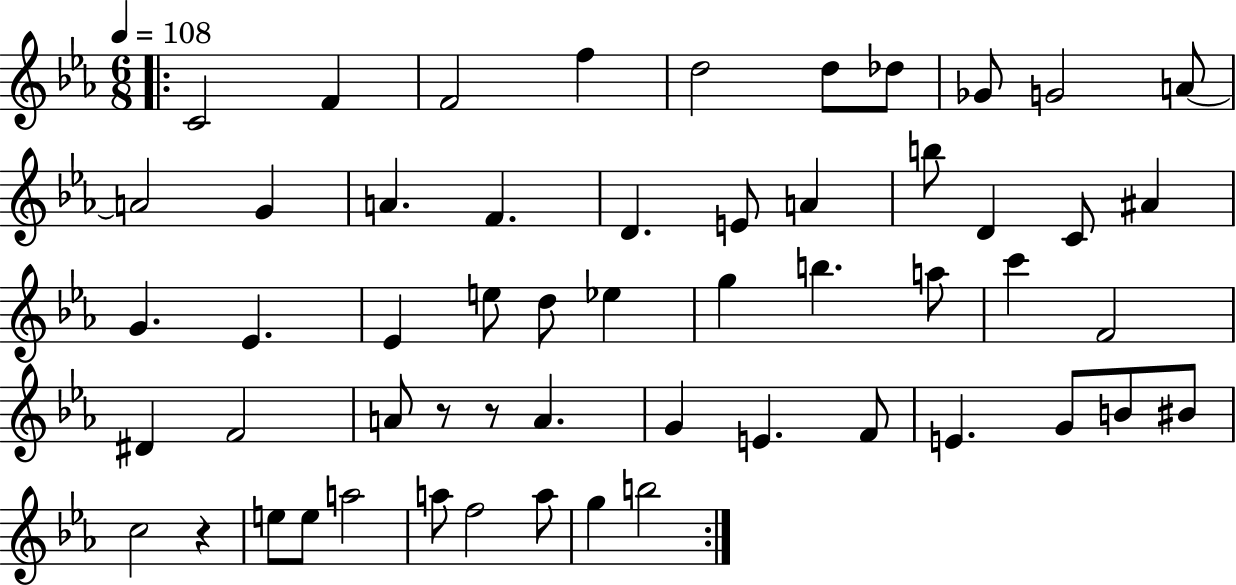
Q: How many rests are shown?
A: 3